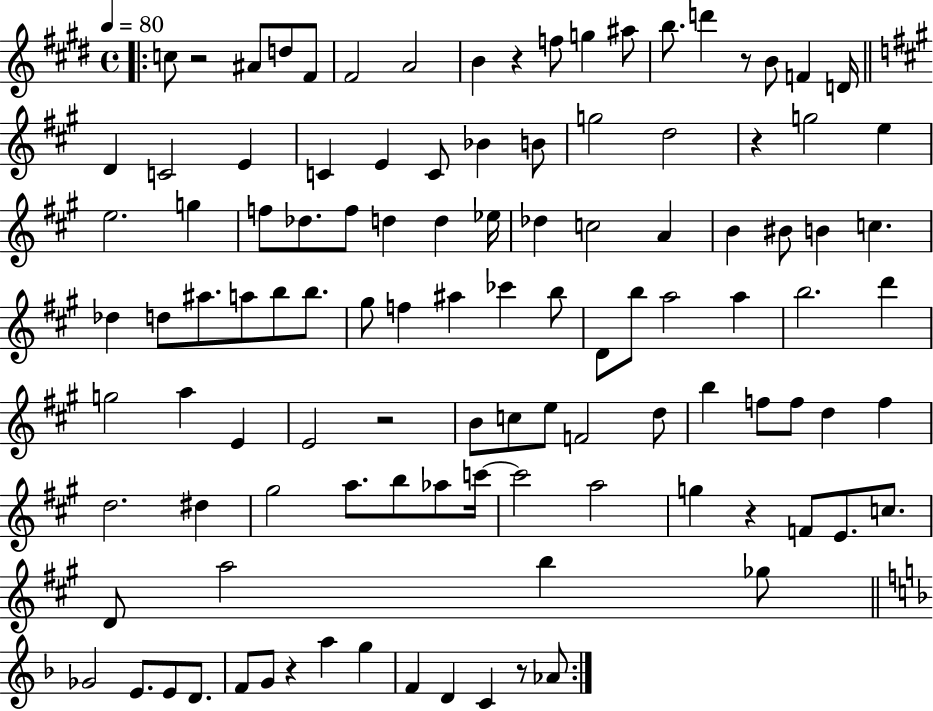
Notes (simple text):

C5/e R/h A#4/e D5/e F#4/e F#4/h A4/h B4/q R/q F5/e G5/q A#5/e B5/e. D6/q R/e B4/e F4/q D4/s D4/q C4/h E4/q C4/q E4/q C4/e Bb4/q B4/e G5/h D5/h R/q G5/h E5/q E5/h. G5/q F5/e Db5/e. F5/e D5/q D5/q Eb5/s Db5/q C5/h A4/q B4/q B#4/e B4/q C5/q. Db5/q D5/e A#5/e. A5/e B5/e B5/e. G#5/e F5/q A#5/q Cb6/q B5/e D4/e B5/e A5/h A5/q B5/h. D6/q G5/h A5/q E4/q E4/h R/h B4/e C5/e E5/e F4/h D5/e B5/q F5/e F5/e D5/q F5/q D5/h. D#5/q G#5/h A5/e. B5/e Ab5/e C6/s C6/h A5/h G5/q R/q F4/e E4/e. C5/e. D4/e A5/h B5/q Gb5/e Gb4/h E4/e. E4/e D4/e. F4/e G4/e R/q A5/q G5/q F4/q D4/q C4/q R/e Ab4/e